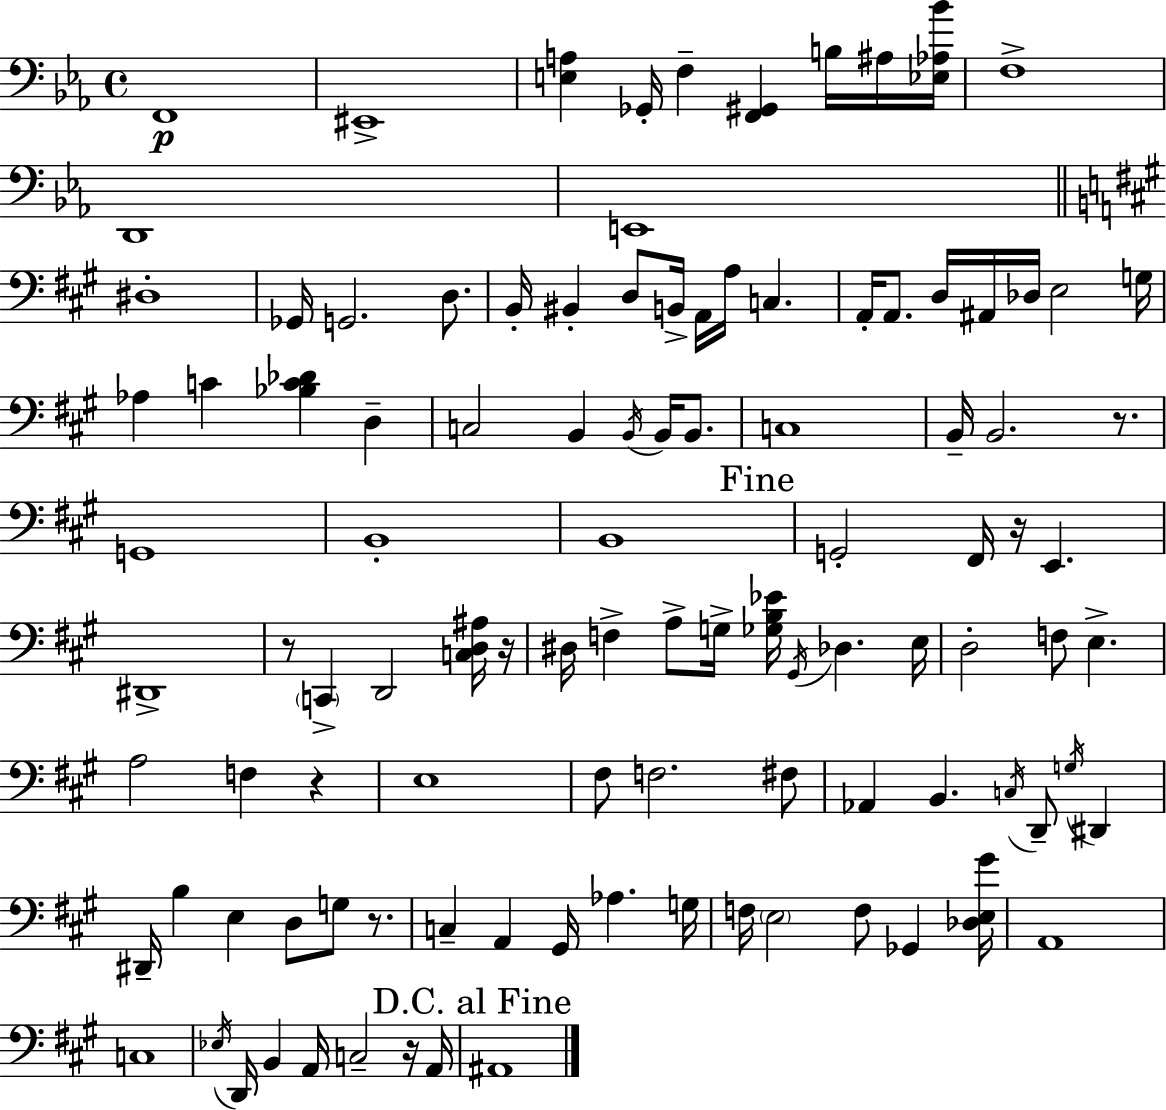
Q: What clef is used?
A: bass